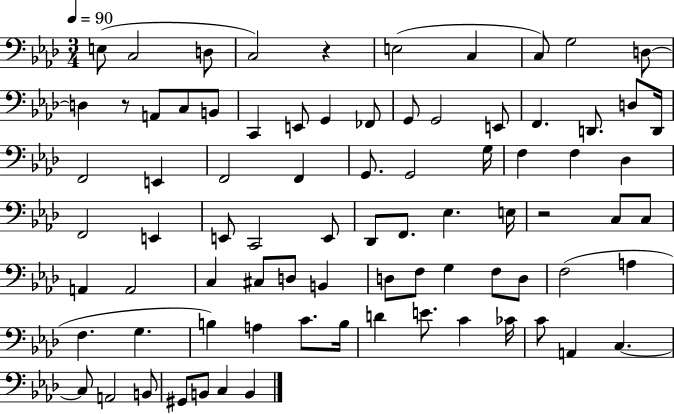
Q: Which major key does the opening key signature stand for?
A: Ab major